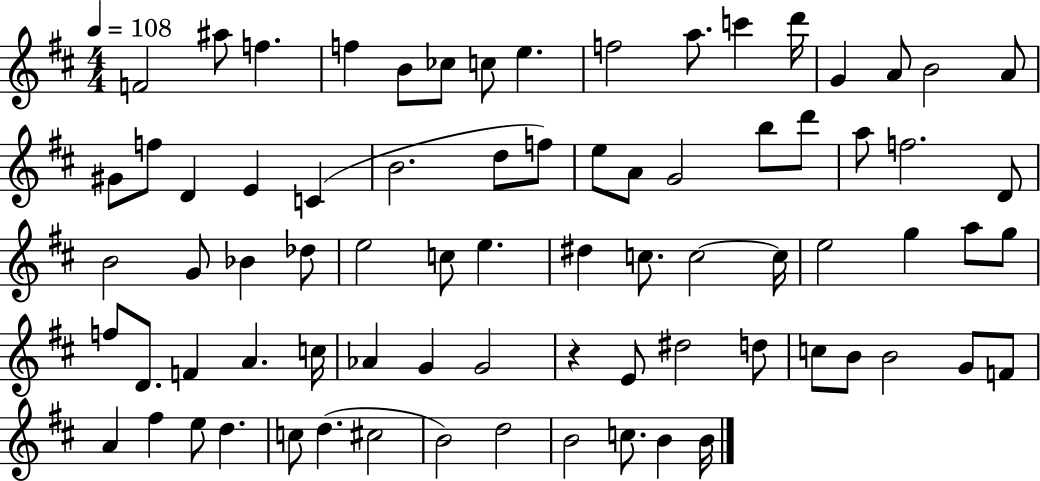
X:1
T:
M:4/4
L:1/8
Q:1/4=108
K:D
=F4 ^a =f3 | =f2 B _c =c e3 | =f4 a3/2 =c'2 d'/2 | G2 A B4 A |
^G =f D2 E2 (=C2 | B6 d =f) | e A G4 b d' | a =f6 D |
B4 G _B2 _d | e4 =c e3 | ^d2 =c3/2 =c4- =c/2 | e4 g2 a g |
=f D3/2 =F2 A3 =c/2 | _A2 G2 G4 | z2 E ^d4 =d | =c B B4 G =F |
A2 f2 e d3 | =c (d3 ^c4 | B4) d4 | B4 =c3/2 B2 B/2 |]